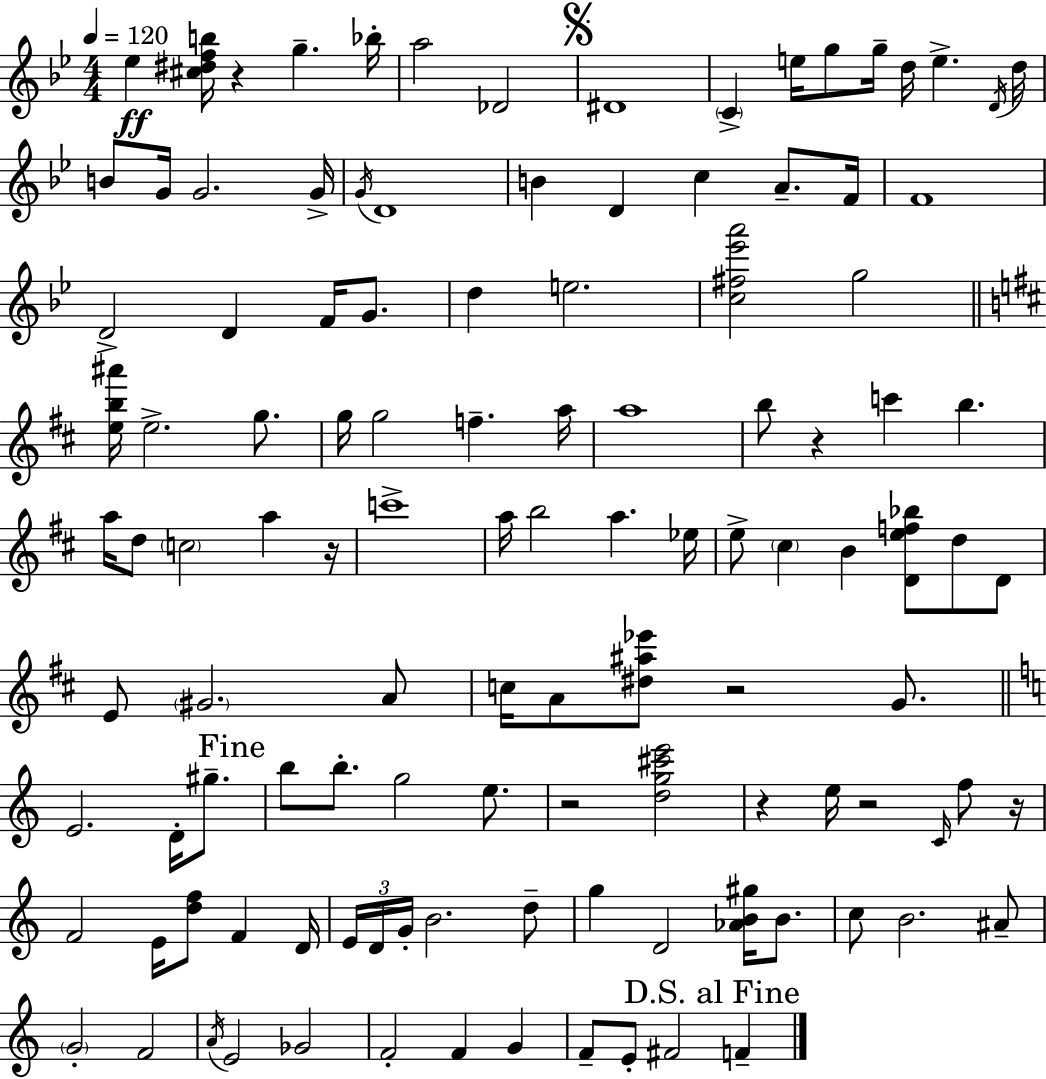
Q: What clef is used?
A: treble